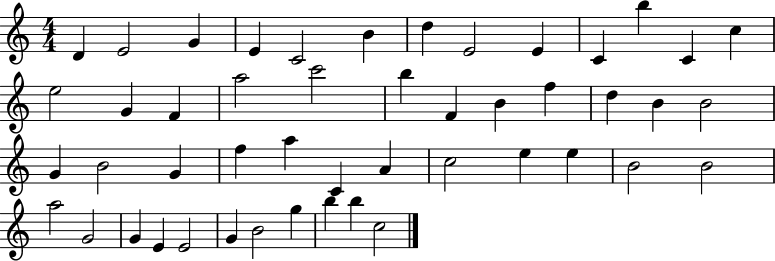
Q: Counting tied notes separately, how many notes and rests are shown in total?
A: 48